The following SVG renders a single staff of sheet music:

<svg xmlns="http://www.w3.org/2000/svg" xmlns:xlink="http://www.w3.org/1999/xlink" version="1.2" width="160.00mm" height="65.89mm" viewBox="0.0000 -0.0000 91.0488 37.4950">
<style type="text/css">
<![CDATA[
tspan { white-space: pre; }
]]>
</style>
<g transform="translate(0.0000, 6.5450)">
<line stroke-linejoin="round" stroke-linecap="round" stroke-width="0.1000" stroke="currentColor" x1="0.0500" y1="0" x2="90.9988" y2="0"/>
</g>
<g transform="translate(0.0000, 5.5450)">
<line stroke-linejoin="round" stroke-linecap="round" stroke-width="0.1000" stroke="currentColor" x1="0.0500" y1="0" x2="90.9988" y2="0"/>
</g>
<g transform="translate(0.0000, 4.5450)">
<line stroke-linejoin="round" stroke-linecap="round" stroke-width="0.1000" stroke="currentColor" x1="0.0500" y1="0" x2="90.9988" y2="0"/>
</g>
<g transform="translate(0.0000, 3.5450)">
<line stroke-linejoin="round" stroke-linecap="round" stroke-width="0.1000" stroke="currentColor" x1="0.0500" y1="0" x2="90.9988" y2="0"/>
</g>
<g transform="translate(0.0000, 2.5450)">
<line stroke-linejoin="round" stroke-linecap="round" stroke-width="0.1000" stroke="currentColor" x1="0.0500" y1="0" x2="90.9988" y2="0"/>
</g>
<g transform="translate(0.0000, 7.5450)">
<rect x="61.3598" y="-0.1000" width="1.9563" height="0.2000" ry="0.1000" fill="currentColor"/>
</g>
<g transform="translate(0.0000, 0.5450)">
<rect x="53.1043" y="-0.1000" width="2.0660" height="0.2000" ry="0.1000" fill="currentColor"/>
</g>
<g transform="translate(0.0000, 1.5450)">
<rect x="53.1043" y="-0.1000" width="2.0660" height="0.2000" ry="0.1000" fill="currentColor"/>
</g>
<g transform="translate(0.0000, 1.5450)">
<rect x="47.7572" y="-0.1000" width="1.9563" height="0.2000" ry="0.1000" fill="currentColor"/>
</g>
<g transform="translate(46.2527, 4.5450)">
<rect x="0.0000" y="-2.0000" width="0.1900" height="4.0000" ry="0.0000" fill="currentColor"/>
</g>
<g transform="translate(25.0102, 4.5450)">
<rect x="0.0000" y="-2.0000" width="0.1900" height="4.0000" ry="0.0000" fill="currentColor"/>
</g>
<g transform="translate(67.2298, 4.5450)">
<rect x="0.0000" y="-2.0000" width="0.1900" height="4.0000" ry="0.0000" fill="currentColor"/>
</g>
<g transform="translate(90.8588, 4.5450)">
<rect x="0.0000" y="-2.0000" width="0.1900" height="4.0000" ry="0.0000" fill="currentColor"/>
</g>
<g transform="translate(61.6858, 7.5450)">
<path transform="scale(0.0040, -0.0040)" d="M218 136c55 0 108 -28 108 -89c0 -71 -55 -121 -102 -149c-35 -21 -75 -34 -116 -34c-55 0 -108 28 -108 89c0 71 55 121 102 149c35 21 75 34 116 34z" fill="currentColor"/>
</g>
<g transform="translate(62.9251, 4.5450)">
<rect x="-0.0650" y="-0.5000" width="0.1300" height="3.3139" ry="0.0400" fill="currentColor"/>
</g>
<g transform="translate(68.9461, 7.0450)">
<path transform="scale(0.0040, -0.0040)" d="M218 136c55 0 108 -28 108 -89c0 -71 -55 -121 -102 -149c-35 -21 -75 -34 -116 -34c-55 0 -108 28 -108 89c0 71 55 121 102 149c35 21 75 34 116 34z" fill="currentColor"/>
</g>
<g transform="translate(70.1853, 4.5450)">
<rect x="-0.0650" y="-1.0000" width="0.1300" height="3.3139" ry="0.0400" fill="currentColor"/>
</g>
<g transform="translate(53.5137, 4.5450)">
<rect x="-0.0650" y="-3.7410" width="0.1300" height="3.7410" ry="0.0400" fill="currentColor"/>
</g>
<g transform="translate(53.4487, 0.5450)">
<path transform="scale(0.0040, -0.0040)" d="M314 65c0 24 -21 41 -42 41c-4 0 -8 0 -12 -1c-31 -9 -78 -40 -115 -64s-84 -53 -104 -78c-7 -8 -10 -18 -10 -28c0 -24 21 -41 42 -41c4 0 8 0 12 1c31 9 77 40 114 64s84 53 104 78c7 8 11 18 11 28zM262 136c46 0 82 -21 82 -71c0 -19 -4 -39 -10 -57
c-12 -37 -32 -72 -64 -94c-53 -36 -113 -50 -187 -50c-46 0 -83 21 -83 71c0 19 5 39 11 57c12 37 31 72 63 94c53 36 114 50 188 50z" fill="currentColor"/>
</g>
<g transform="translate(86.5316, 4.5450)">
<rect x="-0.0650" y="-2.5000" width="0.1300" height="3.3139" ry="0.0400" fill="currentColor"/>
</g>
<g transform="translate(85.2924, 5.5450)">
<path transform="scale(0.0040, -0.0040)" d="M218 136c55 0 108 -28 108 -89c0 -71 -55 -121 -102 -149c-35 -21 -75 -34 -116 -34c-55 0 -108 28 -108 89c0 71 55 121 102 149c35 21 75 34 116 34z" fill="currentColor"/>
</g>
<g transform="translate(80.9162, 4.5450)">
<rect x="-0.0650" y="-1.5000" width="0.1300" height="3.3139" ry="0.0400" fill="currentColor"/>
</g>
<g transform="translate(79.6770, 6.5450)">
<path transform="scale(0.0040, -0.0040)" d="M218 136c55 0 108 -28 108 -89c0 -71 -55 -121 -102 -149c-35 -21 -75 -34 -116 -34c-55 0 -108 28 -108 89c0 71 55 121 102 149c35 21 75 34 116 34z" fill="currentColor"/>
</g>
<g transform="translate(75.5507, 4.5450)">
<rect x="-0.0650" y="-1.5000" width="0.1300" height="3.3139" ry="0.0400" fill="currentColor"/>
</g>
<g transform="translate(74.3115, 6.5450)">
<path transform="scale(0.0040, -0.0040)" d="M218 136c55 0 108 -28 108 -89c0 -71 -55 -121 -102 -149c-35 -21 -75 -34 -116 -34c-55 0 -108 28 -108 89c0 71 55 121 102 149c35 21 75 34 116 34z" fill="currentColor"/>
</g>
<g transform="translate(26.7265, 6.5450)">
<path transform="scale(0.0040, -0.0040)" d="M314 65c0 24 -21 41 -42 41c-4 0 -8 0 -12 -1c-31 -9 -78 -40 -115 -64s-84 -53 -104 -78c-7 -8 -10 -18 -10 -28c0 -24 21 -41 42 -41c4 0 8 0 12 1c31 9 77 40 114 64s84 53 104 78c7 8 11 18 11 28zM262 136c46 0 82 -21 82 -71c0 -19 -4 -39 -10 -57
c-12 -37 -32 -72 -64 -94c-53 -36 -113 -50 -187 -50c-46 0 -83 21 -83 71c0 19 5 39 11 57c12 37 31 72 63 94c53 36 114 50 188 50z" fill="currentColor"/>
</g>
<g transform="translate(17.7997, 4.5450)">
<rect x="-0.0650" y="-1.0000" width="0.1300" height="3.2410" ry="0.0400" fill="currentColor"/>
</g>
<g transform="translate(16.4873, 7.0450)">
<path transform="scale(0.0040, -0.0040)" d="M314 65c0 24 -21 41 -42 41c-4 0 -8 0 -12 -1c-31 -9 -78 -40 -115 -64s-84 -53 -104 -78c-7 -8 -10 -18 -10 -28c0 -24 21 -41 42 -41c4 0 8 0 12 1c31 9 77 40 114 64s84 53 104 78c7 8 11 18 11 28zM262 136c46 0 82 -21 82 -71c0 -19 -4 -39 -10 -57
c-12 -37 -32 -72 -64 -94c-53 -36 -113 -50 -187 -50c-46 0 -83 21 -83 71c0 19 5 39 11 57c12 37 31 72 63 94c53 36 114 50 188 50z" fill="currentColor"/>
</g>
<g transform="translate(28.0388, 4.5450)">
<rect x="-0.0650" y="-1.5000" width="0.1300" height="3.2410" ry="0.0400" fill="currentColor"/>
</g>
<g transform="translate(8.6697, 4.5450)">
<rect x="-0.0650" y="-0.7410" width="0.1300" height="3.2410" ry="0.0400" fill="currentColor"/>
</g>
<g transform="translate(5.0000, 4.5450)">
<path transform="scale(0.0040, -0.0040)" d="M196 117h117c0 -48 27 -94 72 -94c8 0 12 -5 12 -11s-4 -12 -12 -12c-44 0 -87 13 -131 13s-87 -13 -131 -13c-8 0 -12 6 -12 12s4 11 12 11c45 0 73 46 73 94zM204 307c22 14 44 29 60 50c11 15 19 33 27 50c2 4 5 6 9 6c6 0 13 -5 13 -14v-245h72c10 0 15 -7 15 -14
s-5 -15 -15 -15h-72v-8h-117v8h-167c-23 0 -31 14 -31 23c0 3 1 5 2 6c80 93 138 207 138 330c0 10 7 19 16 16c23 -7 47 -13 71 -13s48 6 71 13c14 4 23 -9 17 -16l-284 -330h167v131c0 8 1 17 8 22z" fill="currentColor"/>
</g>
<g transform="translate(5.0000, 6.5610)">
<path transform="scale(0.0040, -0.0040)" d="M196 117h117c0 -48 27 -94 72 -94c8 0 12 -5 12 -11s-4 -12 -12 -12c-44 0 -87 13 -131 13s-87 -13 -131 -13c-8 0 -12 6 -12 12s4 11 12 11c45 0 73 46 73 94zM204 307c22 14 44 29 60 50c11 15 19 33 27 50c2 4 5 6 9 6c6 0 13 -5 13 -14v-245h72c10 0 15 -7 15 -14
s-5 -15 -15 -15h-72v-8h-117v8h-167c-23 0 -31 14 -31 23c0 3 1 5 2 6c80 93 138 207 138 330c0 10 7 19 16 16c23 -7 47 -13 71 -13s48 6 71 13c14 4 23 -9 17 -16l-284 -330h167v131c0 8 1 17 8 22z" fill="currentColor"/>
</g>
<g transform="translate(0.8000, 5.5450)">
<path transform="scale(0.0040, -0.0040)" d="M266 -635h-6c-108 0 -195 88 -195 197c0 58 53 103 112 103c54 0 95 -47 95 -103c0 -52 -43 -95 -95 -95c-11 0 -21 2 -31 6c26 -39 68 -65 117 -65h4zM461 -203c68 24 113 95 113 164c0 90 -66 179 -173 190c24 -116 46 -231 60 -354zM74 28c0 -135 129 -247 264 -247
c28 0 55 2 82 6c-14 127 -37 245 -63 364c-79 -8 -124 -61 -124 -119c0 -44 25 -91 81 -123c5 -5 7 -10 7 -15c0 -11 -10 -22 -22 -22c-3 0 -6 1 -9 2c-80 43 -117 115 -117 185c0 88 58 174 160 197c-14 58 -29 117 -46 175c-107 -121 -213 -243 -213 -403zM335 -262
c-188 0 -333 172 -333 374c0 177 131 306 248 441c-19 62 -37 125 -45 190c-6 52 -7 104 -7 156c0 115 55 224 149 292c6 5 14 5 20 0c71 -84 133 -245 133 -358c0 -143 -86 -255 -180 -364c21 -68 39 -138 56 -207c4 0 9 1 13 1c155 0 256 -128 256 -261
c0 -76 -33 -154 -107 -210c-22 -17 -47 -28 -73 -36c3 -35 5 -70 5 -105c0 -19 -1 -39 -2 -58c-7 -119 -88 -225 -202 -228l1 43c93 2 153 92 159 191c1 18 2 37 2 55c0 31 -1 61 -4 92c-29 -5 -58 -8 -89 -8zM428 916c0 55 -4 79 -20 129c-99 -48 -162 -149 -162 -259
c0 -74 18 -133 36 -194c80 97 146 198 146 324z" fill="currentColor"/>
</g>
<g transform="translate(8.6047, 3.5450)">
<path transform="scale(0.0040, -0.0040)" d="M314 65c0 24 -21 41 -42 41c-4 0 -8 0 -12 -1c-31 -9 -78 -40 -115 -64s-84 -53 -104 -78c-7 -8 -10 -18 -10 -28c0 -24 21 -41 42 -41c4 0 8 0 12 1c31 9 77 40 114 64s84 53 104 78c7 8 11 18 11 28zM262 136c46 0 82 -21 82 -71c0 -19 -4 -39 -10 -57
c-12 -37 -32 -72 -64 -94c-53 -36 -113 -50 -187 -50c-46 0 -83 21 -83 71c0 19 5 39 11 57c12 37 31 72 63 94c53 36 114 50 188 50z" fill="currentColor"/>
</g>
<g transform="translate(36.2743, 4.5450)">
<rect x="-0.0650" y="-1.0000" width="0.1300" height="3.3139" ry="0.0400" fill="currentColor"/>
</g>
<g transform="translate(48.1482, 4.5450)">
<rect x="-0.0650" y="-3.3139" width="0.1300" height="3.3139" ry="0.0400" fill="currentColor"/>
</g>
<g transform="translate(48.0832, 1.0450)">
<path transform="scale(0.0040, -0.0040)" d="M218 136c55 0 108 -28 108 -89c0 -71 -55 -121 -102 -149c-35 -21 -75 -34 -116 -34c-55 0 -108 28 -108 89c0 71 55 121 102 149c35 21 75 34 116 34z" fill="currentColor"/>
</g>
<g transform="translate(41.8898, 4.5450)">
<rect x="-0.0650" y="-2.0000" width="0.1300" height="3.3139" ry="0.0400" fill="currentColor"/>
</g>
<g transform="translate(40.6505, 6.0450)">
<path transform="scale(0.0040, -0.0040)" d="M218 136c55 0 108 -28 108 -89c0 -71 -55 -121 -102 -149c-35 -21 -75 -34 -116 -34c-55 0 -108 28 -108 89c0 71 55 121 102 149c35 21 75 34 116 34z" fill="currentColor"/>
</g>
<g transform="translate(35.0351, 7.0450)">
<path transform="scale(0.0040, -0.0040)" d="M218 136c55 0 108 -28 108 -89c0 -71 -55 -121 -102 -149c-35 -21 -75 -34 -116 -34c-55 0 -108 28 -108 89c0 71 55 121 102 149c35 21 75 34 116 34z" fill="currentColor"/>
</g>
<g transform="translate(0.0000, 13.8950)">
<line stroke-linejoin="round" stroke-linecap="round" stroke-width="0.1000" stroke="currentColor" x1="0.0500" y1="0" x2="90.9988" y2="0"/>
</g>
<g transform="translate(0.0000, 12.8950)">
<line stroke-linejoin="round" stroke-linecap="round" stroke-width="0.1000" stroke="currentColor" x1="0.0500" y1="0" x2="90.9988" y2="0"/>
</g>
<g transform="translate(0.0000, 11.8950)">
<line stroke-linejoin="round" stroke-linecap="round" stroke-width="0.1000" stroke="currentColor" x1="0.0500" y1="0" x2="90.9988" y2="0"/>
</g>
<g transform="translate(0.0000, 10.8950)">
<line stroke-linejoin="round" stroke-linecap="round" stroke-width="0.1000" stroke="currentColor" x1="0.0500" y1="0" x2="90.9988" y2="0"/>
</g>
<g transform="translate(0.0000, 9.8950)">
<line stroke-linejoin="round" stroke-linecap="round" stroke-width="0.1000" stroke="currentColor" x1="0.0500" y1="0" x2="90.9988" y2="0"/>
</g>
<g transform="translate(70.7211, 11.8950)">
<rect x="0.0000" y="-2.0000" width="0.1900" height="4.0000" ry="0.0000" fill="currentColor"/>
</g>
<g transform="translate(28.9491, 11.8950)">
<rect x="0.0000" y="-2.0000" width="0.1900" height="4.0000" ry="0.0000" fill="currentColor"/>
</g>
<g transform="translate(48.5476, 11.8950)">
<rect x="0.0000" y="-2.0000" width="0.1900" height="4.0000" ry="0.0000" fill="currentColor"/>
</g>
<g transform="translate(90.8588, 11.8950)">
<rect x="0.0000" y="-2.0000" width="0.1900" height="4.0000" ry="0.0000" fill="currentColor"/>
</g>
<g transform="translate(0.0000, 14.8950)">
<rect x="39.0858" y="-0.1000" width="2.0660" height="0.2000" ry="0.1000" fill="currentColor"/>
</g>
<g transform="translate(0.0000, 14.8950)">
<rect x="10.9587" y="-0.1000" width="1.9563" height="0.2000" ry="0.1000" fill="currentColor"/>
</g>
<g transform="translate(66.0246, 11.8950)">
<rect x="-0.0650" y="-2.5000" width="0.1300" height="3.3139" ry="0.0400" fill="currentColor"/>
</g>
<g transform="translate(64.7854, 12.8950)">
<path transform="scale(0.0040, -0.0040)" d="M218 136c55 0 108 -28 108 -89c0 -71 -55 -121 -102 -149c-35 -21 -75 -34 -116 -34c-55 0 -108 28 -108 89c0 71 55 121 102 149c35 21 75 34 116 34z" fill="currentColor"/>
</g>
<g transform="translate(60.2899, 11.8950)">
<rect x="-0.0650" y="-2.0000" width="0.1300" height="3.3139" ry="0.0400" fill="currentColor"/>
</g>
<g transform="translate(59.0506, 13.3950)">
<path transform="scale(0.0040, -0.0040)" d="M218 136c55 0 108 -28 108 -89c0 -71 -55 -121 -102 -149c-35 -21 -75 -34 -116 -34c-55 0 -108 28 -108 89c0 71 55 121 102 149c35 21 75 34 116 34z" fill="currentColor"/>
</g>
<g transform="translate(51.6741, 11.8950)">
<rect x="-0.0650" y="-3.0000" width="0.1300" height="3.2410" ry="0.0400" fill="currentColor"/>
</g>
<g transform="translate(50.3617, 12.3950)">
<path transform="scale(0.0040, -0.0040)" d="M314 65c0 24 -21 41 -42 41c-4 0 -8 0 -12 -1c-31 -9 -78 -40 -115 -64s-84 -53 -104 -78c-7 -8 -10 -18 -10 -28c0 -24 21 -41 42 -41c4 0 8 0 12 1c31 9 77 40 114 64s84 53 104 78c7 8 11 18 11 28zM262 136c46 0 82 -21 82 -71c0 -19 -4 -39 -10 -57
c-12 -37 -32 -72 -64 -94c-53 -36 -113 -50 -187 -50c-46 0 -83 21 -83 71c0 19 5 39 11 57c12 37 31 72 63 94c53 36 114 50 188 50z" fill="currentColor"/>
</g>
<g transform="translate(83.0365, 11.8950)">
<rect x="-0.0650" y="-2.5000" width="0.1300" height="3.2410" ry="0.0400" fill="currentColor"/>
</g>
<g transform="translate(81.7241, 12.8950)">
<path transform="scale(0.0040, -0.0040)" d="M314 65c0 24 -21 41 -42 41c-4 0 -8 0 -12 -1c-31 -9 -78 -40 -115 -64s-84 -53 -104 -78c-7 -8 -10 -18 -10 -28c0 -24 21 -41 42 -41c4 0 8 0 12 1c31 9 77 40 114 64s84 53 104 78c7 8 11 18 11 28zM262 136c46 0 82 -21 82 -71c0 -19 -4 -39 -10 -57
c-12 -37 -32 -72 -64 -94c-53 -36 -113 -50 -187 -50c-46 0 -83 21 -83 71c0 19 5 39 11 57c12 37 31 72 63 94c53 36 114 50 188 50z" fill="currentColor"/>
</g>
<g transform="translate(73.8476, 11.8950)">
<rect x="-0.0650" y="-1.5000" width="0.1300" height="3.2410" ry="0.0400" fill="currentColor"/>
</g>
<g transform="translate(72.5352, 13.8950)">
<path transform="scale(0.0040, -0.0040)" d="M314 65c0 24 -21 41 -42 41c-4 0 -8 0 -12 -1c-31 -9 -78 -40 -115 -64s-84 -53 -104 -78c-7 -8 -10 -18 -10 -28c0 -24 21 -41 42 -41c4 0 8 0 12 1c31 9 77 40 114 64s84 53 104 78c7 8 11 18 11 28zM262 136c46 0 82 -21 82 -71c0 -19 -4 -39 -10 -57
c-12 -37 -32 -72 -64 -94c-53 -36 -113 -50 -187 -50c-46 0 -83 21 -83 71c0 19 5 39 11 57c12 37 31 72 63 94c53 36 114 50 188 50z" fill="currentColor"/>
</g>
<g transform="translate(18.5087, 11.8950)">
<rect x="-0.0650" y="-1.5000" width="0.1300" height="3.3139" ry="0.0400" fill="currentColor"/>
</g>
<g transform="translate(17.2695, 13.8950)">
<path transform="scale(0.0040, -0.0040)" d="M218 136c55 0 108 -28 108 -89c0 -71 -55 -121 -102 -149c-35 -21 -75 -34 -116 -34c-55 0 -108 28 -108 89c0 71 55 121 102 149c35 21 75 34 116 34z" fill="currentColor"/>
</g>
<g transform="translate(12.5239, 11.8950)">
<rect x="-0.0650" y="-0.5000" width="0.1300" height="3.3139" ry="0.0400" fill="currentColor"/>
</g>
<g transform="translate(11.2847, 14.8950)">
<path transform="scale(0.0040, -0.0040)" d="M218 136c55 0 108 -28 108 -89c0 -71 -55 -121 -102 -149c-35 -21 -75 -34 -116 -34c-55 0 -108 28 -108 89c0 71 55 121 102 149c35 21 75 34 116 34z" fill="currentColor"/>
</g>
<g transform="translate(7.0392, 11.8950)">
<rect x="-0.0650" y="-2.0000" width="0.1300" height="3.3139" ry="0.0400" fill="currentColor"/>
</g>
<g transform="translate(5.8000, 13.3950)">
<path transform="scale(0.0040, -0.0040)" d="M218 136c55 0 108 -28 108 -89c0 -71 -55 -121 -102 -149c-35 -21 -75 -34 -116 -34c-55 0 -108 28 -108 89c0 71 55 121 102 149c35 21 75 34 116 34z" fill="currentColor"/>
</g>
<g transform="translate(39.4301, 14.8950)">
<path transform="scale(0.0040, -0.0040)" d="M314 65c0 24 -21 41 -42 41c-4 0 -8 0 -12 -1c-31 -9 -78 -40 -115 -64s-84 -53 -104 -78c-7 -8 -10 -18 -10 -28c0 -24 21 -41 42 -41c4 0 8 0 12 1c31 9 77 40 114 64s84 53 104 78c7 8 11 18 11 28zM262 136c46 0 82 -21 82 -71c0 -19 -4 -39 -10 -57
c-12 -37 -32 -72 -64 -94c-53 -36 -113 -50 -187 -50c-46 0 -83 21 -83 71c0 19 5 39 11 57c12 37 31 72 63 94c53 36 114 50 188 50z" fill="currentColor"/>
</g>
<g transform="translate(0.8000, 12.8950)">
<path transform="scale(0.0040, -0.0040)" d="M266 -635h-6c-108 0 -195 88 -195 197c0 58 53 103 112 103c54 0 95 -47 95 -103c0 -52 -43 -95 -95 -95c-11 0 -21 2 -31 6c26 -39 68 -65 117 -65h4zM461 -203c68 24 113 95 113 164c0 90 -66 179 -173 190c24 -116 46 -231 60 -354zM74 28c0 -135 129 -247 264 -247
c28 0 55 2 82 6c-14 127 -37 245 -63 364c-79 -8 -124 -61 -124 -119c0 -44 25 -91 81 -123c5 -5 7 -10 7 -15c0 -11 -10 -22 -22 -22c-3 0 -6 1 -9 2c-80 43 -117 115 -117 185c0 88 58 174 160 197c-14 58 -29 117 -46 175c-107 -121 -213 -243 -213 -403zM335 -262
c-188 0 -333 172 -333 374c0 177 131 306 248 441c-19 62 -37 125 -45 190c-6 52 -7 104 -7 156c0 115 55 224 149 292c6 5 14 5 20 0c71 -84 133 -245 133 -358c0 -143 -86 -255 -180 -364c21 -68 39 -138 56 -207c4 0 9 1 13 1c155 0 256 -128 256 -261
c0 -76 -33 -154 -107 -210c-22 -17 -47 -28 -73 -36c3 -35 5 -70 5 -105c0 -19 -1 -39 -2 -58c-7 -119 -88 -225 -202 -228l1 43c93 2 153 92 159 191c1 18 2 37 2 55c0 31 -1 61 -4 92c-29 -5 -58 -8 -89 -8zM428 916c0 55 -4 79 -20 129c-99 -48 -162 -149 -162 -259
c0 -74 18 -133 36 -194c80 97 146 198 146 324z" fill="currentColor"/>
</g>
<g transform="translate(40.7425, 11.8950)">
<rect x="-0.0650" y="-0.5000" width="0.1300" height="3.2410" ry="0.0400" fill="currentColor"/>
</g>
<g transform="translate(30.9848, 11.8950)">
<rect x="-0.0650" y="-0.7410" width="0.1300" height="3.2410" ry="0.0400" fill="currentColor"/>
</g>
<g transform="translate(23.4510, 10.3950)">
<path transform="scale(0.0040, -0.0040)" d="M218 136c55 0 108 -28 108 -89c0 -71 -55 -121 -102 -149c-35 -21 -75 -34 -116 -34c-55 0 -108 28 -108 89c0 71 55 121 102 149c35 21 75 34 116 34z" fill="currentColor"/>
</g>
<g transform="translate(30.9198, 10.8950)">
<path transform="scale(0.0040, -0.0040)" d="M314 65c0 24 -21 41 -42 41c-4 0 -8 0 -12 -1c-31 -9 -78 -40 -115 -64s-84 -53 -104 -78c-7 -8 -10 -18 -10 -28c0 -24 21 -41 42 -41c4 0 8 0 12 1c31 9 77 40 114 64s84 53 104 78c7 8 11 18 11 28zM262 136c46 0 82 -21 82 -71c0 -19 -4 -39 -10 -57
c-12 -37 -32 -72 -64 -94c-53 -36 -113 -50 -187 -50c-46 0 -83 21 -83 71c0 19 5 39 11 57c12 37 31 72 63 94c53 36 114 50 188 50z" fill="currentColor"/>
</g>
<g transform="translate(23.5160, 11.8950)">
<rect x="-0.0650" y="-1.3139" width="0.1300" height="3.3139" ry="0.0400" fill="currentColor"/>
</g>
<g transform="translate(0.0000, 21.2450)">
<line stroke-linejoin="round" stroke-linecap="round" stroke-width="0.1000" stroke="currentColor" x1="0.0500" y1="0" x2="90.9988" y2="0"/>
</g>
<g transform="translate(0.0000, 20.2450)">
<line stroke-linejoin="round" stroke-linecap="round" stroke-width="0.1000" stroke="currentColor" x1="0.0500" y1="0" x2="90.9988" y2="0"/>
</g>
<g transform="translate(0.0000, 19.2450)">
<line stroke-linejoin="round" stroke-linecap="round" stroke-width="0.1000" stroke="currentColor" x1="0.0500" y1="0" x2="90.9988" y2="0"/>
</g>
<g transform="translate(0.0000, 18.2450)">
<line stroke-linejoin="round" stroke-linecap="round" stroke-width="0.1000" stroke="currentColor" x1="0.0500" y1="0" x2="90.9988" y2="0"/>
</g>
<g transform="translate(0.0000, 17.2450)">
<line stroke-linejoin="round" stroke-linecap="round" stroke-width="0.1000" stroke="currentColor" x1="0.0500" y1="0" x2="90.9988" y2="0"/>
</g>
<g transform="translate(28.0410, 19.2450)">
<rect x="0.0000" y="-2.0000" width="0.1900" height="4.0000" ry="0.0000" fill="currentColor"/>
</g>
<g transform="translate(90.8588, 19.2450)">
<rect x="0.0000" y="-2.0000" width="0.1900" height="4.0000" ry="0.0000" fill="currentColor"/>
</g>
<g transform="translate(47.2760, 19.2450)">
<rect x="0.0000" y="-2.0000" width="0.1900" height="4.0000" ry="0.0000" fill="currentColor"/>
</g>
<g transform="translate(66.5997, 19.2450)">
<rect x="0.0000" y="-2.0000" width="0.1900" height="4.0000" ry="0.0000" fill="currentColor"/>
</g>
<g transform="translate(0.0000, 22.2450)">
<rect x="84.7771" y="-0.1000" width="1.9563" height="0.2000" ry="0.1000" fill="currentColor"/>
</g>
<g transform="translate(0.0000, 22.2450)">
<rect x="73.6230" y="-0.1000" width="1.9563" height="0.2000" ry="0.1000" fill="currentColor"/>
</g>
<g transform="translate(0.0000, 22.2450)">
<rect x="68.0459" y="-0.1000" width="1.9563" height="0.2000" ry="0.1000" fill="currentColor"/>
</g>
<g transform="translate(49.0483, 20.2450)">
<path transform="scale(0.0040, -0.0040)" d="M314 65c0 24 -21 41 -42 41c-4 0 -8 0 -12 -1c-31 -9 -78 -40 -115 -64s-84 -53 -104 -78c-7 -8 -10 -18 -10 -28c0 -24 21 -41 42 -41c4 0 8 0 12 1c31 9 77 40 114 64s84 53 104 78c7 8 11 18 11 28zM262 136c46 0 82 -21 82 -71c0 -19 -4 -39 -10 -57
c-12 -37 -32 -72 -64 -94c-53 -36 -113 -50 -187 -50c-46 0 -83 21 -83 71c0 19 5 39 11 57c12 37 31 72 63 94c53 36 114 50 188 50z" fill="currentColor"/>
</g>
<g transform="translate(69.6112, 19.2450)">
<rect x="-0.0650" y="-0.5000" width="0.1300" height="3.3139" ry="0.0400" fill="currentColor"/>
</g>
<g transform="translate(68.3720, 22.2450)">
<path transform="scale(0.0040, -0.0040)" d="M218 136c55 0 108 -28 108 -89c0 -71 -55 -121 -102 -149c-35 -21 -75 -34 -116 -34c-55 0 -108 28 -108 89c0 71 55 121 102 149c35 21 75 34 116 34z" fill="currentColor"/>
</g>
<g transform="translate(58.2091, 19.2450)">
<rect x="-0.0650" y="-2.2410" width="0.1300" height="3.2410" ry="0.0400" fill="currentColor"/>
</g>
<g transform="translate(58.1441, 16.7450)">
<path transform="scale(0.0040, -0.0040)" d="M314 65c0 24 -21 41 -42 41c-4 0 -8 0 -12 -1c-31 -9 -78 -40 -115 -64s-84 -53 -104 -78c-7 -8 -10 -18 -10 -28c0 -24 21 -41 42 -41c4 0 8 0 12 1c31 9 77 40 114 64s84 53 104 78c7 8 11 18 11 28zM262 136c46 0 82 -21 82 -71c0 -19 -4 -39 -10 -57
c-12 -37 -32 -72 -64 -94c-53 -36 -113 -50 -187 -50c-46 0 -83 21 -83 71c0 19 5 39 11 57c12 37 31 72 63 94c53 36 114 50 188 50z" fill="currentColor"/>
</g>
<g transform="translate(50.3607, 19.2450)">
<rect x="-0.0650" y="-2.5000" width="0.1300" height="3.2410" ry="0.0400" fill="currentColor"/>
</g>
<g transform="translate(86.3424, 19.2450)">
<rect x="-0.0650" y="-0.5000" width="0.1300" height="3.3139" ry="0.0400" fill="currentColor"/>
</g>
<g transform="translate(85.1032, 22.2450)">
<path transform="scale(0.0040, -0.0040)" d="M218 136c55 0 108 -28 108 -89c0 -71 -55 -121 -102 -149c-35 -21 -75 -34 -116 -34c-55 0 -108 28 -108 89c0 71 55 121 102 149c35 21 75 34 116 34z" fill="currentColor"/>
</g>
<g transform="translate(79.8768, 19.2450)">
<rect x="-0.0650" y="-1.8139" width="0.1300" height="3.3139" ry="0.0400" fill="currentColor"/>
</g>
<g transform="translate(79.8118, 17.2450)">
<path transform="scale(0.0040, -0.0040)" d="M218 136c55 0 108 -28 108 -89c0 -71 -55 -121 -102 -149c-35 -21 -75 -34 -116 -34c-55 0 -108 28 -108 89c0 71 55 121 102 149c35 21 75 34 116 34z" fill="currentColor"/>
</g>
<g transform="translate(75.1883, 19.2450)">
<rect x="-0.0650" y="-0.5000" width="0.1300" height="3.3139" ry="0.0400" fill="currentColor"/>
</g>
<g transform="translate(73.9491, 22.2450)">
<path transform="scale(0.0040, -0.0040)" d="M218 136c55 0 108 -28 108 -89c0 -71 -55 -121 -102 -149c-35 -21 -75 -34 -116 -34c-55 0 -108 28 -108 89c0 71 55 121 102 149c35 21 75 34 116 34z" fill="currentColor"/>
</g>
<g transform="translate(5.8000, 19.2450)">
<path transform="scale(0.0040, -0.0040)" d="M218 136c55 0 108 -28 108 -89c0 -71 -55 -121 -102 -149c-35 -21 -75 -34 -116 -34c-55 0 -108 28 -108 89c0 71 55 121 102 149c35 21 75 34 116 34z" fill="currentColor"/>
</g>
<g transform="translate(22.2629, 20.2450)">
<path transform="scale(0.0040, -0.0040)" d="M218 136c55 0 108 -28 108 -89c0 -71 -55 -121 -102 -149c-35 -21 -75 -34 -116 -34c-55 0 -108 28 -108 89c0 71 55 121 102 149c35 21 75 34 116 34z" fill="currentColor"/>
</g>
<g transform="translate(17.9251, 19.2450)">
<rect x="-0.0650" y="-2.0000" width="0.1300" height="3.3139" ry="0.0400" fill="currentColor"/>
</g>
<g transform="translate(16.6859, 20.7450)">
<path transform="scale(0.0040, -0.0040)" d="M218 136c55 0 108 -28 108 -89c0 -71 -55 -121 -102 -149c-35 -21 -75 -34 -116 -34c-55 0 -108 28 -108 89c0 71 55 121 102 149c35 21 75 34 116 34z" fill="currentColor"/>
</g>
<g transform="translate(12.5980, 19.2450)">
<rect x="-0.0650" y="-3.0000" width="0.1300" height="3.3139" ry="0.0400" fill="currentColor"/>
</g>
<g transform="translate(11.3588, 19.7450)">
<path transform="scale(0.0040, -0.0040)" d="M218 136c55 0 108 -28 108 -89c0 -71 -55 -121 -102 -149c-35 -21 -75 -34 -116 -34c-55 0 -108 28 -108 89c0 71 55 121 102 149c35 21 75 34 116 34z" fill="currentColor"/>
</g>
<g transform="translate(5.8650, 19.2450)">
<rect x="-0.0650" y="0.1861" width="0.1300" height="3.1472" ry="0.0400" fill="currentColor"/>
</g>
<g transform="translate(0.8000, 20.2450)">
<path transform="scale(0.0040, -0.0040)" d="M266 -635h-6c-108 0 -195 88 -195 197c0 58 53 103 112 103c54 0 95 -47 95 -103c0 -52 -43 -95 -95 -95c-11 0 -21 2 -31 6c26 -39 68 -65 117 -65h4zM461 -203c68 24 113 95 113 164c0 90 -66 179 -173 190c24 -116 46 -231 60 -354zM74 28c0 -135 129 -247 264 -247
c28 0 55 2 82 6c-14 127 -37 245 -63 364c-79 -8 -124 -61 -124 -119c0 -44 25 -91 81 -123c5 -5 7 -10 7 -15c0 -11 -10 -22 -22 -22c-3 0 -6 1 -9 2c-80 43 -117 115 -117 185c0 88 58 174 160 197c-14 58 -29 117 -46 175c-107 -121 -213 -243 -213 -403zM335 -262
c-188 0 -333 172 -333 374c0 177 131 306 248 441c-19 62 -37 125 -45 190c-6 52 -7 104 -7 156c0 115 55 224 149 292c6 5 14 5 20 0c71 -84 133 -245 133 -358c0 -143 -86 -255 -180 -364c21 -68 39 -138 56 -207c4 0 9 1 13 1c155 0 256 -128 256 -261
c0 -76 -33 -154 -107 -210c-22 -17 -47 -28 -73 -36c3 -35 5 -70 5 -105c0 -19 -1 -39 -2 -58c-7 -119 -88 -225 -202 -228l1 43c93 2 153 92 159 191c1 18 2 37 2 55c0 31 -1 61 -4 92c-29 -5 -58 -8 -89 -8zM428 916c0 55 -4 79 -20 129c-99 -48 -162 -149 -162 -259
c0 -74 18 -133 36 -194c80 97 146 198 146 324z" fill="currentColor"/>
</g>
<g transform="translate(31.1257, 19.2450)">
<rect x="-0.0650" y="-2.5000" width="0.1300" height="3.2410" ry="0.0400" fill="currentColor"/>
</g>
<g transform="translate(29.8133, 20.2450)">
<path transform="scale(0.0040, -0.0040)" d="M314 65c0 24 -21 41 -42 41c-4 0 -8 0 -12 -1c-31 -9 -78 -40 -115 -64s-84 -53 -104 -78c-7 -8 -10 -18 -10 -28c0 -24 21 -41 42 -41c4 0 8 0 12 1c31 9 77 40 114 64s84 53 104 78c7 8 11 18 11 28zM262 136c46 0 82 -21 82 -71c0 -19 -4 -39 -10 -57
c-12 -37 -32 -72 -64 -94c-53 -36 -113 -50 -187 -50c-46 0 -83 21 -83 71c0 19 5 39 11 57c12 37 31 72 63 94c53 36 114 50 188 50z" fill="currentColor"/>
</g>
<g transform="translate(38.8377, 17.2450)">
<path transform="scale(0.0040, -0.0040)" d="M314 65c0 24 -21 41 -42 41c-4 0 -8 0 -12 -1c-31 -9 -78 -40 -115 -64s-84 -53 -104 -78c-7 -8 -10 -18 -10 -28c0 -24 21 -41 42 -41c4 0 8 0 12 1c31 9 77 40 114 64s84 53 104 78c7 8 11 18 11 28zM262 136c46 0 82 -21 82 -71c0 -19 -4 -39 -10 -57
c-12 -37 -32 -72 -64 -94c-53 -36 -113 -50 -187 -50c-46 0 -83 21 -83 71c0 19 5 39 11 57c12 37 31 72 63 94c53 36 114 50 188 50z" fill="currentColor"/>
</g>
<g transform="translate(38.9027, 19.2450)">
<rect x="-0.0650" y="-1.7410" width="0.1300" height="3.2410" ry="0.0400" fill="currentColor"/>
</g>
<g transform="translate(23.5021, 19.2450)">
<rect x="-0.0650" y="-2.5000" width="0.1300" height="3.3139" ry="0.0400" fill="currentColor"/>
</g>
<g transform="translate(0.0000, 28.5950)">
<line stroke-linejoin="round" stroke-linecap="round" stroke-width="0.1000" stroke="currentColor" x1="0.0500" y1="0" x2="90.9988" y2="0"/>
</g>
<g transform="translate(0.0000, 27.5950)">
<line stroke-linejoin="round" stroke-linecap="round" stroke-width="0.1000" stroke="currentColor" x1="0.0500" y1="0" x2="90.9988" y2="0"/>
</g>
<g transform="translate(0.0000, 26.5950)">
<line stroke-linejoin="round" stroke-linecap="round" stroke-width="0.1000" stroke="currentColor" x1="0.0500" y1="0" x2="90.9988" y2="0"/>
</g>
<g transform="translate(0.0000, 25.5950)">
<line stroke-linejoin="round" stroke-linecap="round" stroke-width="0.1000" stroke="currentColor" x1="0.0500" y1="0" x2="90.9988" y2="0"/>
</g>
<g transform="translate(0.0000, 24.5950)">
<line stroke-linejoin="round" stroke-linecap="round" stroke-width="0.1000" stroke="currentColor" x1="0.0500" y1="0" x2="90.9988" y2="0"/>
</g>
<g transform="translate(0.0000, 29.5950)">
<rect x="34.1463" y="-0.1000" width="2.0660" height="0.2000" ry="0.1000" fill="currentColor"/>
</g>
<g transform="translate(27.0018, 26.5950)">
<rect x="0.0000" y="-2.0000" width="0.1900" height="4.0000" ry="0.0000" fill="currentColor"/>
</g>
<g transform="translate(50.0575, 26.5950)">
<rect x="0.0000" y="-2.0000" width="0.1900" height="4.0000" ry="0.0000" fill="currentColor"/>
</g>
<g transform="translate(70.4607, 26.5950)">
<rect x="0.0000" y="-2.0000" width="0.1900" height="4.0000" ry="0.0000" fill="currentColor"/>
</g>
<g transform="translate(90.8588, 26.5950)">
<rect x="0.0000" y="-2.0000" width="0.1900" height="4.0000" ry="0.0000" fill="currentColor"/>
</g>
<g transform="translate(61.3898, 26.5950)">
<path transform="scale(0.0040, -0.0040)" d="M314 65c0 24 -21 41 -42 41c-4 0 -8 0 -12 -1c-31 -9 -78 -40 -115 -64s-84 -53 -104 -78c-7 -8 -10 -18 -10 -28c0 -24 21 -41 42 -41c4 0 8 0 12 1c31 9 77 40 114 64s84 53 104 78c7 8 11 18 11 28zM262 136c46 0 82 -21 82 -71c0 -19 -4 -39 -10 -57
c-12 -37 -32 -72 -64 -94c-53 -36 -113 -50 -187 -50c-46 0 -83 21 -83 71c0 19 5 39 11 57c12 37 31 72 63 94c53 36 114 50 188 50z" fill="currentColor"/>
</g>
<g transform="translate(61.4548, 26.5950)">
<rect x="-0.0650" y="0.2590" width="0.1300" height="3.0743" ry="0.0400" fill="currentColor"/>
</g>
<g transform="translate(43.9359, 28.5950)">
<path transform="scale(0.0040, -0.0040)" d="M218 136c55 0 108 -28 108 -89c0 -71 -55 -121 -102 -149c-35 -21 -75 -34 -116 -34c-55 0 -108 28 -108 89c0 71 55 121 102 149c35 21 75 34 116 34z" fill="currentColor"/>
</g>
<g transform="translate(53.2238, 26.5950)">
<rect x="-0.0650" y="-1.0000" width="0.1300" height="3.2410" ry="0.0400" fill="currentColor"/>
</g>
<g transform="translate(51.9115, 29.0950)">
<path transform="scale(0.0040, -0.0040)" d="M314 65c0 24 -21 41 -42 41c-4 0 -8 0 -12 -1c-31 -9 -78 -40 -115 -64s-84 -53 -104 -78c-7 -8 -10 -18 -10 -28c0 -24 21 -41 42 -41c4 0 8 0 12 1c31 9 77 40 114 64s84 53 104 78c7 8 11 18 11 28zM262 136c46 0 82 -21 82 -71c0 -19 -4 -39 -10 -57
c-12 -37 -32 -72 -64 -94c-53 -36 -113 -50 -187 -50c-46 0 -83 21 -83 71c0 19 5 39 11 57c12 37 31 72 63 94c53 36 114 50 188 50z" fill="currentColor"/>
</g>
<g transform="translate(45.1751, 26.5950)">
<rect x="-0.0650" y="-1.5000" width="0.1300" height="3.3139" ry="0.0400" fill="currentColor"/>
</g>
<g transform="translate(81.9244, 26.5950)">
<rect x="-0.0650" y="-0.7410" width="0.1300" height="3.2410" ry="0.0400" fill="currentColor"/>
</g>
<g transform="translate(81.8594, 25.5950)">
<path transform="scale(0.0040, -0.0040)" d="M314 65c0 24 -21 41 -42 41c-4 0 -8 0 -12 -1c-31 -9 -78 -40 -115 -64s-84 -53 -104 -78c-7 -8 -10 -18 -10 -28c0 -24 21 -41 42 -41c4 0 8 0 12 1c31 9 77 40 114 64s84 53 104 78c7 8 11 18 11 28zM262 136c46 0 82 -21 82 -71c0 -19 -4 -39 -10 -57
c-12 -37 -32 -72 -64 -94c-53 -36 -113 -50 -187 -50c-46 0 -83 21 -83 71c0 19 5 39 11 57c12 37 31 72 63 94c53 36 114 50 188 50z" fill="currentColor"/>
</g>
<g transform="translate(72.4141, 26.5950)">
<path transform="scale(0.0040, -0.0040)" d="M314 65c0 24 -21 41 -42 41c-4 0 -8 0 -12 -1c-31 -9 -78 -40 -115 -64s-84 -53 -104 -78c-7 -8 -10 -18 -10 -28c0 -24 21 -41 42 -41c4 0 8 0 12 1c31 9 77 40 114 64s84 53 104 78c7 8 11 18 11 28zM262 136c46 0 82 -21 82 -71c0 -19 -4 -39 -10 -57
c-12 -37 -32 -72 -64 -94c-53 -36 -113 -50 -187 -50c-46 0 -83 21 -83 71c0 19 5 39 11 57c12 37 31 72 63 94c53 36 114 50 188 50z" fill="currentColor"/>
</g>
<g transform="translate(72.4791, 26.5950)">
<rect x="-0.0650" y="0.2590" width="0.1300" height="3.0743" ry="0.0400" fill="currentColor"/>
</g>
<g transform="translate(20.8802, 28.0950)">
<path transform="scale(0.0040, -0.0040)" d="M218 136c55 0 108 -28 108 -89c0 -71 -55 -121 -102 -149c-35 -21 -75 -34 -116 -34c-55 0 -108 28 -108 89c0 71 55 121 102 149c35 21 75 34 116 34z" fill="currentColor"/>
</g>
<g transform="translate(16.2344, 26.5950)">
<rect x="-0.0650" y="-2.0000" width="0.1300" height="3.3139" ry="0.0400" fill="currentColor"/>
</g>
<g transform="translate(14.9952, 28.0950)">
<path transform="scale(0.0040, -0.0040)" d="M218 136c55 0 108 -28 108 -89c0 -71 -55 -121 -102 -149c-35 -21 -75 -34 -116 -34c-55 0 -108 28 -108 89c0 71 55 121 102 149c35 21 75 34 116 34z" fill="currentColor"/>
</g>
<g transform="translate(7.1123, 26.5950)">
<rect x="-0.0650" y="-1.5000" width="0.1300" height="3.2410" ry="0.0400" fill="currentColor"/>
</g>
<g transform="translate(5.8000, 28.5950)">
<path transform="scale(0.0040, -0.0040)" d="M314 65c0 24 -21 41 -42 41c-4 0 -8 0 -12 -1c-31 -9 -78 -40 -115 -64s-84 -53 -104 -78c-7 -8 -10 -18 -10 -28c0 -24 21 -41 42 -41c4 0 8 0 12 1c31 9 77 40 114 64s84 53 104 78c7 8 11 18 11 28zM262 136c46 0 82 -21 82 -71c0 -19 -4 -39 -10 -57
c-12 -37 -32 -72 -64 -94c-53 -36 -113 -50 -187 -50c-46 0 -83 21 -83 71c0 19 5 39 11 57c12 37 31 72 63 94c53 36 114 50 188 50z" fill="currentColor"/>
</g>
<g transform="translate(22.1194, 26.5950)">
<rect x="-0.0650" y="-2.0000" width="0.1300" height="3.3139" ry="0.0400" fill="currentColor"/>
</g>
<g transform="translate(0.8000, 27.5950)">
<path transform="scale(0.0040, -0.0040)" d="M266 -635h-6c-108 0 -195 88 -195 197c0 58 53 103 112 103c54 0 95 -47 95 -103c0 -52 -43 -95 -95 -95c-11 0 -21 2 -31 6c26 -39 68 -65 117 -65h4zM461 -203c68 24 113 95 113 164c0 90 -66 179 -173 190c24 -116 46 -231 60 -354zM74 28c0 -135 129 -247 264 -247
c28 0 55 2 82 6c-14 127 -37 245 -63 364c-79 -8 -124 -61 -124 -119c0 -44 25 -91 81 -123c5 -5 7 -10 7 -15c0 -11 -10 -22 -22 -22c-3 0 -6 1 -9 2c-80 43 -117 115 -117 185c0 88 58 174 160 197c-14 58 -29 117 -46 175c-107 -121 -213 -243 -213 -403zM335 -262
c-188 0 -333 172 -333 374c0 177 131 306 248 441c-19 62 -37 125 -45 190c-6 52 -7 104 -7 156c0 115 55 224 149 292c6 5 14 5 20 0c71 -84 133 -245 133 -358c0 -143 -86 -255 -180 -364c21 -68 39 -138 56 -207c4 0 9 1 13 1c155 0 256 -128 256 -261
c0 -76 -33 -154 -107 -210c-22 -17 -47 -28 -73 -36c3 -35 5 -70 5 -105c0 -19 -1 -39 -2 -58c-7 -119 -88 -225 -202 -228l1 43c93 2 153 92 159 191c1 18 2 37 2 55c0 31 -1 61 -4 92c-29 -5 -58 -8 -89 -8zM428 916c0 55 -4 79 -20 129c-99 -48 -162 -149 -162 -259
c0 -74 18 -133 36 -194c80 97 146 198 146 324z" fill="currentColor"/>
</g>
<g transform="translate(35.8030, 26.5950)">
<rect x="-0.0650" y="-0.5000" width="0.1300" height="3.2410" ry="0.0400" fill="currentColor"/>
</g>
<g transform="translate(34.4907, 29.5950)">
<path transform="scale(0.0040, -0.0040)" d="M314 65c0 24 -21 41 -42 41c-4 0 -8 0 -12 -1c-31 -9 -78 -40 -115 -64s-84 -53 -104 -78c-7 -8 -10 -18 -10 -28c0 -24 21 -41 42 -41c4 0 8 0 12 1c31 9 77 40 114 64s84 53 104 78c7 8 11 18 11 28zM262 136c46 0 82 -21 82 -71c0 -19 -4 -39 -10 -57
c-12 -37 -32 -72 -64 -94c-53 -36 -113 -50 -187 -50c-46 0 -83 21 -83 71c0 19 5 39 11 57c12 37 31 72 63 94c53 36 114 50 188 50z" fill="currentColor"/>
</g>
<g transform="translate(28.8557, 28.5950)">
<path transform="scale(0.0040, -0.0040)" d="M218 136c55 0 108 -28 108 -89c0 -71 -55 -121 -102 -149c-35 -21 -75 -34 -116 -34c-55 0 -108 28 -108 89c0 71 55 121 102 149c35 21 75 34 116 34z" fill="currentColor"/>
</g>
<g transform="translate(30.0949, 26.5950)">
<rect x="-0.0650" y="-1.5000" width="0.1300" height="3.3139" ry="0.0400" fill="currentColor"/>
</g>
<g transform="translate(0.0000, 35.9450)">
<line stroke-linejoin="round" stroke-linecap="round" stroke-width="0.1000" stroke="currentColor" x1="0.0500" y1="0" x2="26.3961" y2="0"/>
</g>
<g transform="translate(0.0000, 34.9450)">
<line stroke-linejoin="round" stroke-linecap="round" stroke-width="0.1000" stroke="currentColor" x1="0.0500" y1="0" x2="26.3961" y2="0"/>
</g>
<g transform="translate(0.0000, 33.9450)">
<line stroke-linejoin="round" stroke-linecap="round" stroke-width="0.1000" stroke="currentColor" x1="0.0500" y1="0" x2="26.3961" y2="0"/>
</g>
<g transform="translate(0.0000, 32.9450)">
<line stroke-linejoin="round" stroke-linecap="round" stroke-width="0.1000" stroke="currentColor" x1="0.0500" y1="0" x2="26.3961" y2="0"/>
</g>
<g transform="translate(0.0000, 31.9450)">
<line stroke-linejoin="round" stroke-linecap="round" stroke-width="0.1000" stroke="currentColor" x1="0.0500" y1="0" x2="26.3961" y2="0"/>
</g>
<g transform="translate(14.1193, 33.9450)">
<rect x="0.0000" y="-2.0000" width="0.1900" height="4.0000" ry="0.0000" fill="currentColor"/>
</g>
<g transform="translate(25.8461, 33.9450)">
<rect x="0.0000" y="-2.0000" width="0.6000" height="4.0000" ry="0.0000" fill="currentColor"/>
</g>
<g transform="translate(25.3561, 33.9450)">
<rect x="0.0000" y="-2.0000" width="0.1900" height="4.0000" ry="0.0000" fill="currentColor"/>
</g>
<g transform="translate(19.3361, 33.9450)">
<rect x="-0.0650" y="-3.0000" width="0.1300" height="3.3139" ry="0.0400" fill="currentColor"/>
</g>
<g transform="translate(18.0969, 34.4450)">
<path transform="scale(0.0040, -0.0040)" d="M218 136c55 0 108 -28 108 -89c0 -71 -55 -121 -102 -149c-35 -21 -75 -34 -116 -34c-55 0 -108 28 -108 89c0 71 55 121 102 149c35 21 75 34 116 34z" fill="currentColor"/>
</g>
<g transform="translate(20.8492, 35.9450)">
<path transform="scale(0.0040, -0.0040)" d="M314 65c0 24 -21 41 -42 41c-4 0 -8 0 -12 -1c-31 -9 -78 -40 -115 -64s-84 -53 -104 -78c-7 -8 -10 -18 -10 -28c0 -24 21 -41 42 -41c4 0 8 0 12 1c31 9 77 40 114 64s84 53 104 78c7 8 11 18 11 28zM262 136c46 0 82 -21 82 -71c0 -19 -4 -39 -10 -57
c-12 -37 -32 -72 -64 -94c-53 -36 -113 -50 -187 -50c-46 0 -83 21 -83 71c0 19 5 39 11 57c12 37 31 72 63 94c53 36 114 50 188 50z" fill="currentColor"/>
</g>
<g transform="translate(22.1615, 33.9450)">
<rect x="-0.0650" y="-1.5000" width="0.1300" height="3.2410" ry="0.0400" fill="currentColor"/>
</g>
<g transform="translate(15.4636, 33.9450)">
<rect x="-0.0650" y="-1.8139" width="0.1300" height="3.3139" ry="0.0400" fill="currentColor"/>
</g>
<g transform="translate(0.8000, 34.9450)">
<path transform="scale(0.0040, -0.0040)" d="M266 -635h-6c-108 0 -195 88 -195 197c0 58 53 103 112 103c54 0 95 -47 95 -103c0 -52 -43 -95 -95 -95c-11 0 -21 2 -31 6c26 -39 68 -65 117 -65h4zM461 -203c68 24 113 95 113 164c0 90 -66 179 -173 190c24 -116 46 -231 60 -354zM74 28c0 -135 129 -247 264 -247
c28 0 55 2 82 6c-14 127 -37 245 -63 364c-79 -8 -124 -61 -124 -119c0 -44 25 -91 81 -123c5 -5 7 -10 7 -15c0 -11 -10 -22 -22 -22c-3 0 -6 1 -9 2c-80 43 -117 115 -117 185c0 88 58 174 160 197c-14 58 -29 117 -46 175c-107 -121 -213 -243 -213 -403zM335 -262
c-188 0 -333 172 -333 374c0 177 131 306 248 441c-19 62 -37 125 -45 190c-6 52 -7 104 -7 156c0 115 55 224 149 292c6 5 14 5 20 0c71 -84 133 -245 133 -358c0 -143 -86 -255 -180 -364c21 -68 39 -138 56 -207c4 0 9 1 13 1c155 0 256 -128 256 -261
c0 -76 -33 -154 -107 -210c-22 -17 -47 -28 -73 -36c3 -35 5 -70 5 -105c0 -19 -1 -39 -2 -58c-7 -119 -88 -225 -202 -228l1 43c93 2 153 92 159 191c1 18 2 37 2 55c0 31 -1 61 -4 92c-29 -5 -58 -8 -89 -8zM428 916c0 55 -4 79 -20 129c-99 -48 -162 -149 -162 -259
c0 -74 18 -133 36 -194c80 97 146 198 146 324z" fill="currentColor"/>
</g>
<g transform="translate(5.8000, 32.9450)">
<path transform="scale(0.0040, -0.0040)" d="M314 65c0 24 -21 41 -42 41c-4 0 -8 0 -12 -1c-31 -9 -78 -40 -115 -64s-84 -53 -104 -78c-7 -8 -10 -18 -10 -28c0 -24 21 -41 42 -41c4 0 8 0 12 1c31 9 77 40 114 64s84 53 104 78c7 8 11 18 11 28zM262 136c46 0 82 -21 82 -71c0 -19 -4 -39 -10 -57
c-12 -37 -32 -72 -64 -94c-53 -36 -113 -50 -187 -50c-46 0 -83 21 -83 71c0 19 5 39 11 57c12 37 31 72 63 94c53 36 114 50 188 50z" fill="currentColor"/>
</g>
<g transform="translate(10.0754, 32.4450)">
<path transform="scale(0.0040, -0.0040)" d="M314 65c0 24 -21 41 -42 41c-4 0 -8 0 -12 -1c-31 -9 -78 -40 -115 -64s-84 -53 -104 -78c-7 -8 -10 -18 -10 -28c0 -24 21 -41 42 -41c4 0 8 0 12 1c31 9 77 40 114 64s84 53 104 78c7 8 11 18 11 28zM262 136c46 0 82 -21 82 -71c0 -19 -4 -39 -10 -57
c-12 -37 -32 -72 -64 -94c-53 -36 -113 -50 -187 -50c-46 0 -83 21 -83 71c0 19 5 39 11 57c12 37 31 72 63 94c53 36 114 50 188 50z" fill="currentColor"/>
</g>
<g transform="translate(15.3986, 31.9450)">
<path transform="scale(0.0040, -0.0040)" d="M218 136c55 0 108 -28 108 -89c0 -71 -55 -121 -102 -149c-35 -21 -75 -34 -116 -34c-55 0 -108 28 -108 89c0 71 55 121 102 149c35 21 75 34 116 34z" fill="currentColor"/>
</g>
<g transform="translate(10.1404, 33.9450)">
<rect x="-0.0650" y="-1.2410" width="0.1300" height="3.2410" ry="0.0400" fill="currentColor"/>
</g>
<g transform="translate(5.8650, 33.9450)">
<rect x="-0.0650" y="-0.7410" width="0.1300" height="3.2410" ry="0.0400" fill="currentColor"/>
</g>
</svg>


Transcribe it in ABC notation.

X:1
T:
M:4/4
L:1/8
K:C
d4 D4 | E4 D2 F2 | b2 c'4 C2 | D2 E2 E2 G2 |
F2 C2 E2 e2 | d4 C4 | A4 F2 G2 | E4 G4 |
B2 A2 F2 G2 | G4 f4 | G4 g4 | C2 C2 f2 C2 |
E4 F2 F2 | E2 C4 E2 | D4 B4 | B4 d4 |
d4 e4 | f2 A2 E4 |]